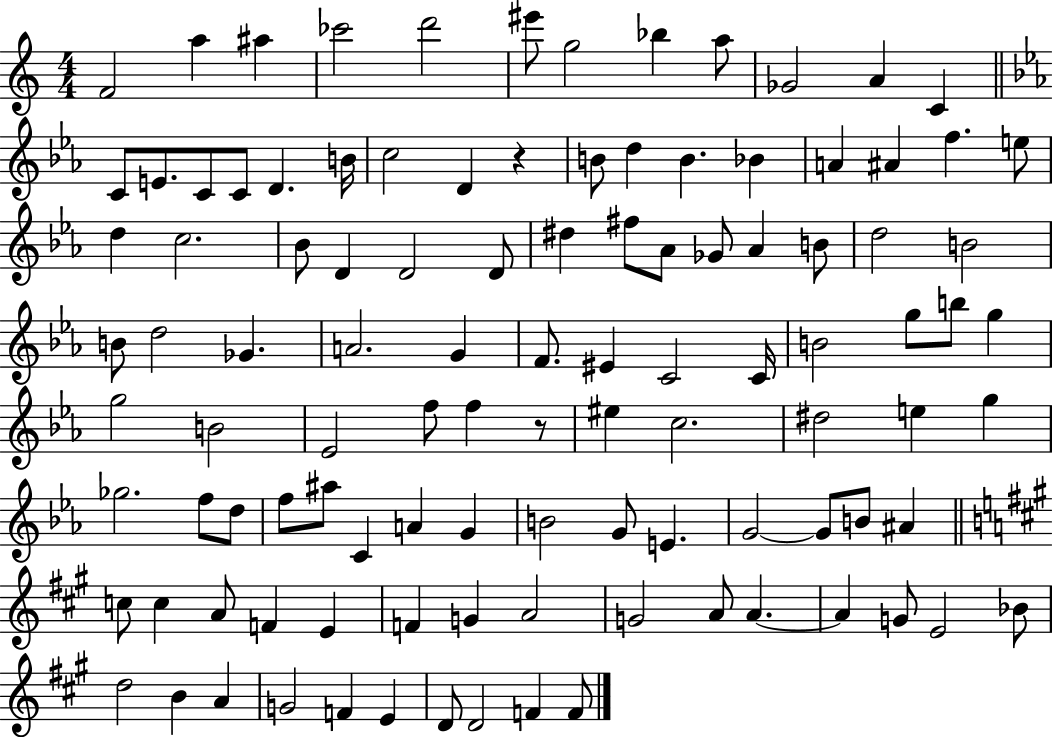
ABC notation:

X:1
T:
M:4/4
L:1/8
K:C
F4 a2 ^a2 | _c'4 d'4 | ^e' g4 _b2 a | _G4 A2 C2 ||
K:Eb
C =E3/2 C C D3 =B/2 | c4 D2 z2 | =B d2 =B3 _B2 | =A2 ^A2 f3 =e |
d2 c6 | B D2 D4 D | ^d2 ^f A _G A2 =B | d4 =B4 |
=B d4 _G3 | =A6 G2 | F3/2 ^E2 C4 C/2 | =B4 g =b g2 |
g4 =B4 | E4 f f2 z | ^e2 c6 | ^d4 =e2 g2 |
_g6 f d | f ^a C2 =A2 G2 | =B4 G =E3 | G4- G =B ^A2 ||
K:A
=c =c2 A =F2 E2 | =F2 =G2 A4 | =G4 A A3- | A2 =G E4 _B |
d4 B2 A2 | =G4 =F2 E2 | D D4 =F2 =F |]